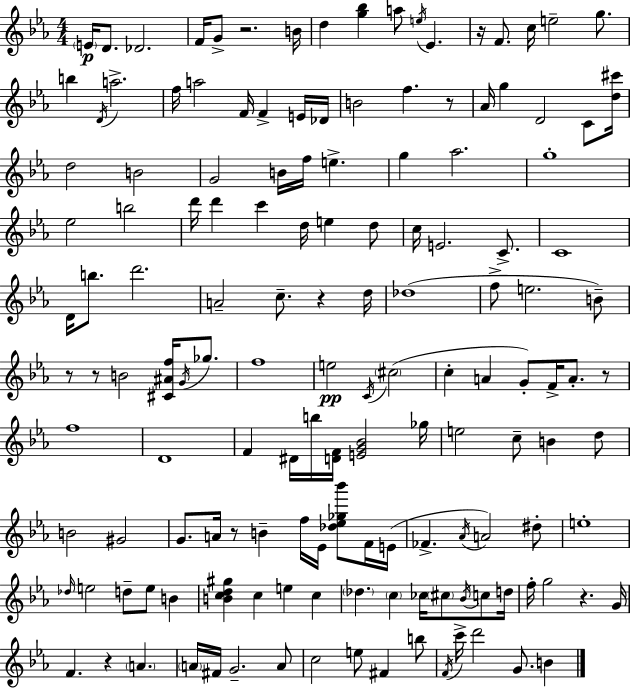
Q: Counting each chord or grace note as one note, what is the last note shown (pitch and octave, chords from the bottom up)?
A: B4